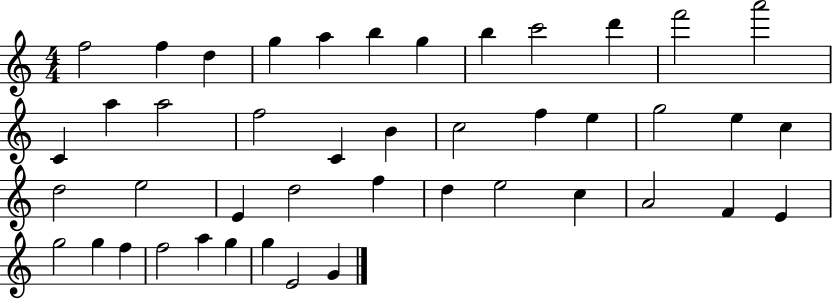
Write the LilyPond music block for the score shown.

{
  \clef treble
  \numericTimeSignature
  \time 4/4
  \key c \major
  f''2 f''4 d''4 | g''4 a''4 b''4 g''4 | b''4 c'''2 d'''4 | f'''2 a'''2 | \break c'4 a''4 a''2 | f''2 c'4 b'4 | c''2 f''4 e''4 | g''2 e''4 c''4 | \break d''2 e''2 | e'4 d''2 f''4 | d''4 e''2 c''4 | a'2 f'4 e'4 | \break g''2 g''4 f''4 | f''2 a''4 g''4 | g''4 e'2 g'4 | \bar "|."
}